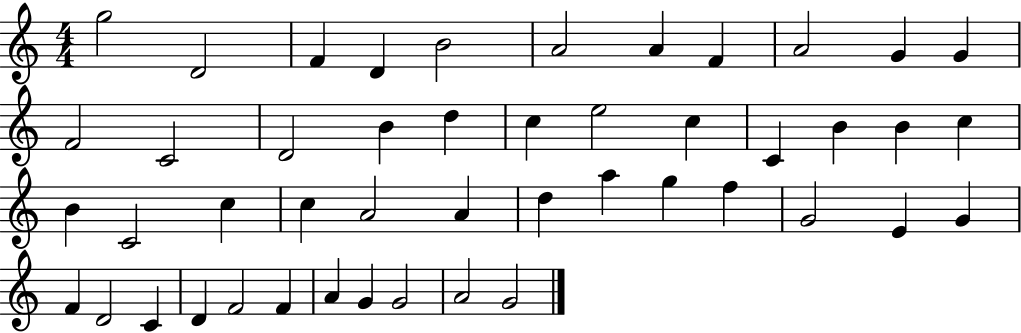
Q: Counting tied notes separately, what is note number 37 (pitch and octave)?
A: F4